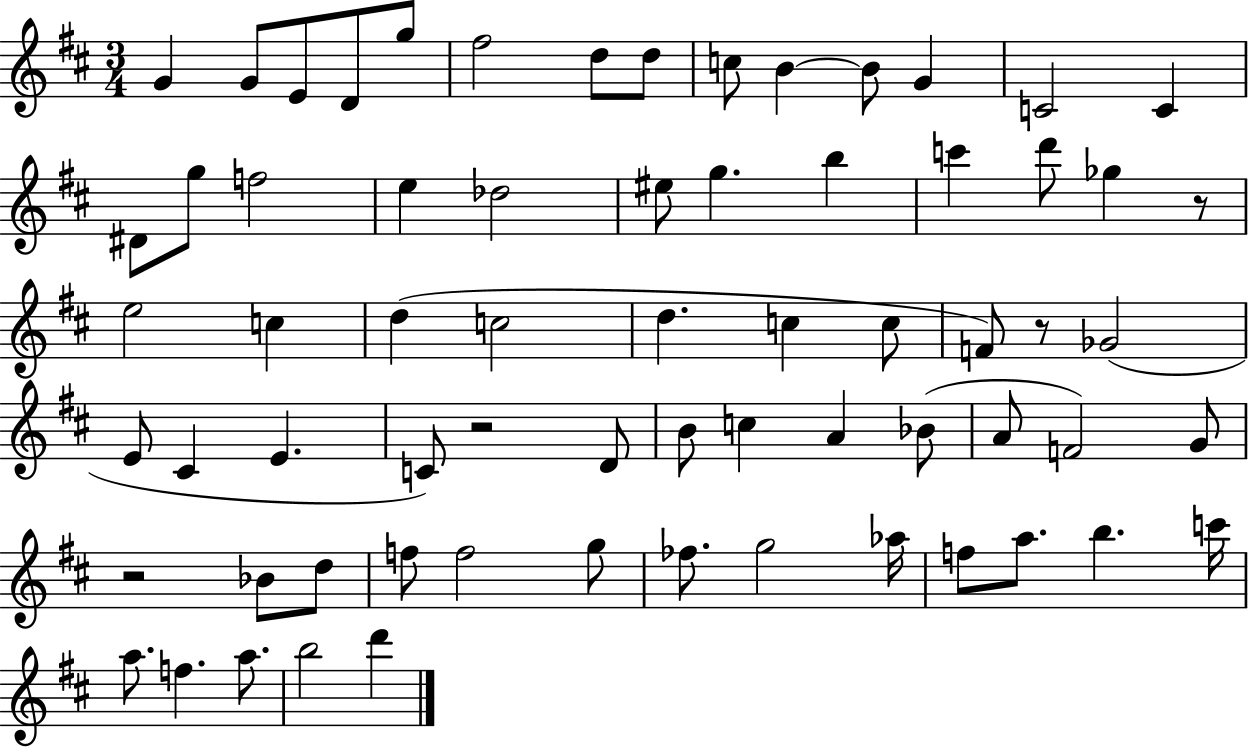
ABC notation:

X:1
T:
M:3/4
L:1/8
K:D
G2 G E D g | f4 d d | =c B2- B G2 | =C4 =C2 |
^D g =f4 | e2 _d4 | ^e g3 b2 | =c'2 d' _g2 z |
e4 =c2 | (d2 =c4 | d3 =c2 =c | =F) z (_G4 |
E C2 E3 | =C) z4 D | B =c2 A2 (_B | A =F4) G |
z4 _B d | =f =f4 g | _f3/2 g4 _a/2 | =f a3/2 b3 =c'/2 |
a3/2 =f3 a3/2 | b4 d'2 |]